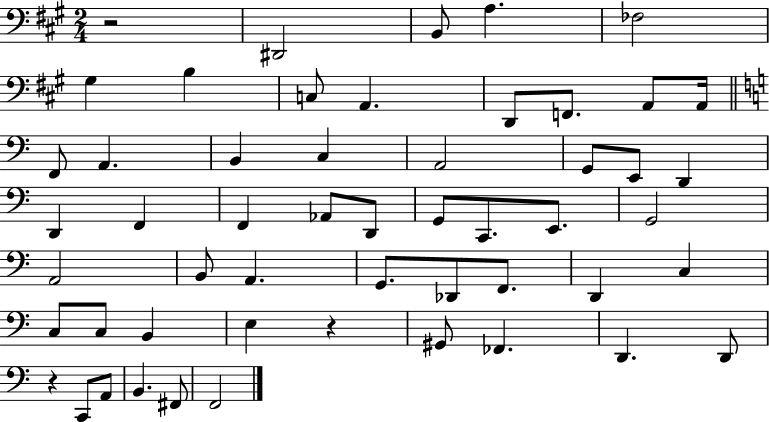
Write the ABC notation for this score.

X:1
T:
M:2/4
L:1/8
K:A clef=bass
z4 | ^D,,4 | B,, A,3 | _F,4 |
G,2 B,2 | =C, A,,3 | D,, =F,,3/2 A,, A,,/2 ||
K:C clef=bass
F,, A,,3 | B,,2 C,2 | A,,4 | G,, E,, D,,2 |
D,,2 F,,2 | F,,2 _A,, D,, | G,, C,,3/2 E,,3/2 | G,,4 |
A,,4 | B,, A,,3 | G,,3/2 _D,, F,,3/2 | D,,2 C,2 |
C, C, B,,2 | E,2 z2 | ^G,, _F,,3 | D,,3 D,, |
z2 C,, A,, | B,,3 ^F,, | F,,4 |]